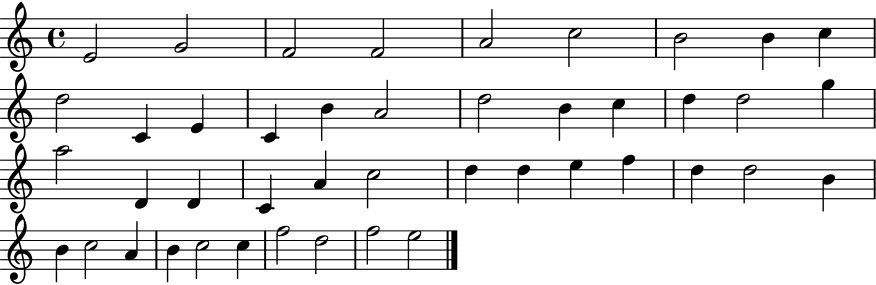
X:1
T:
M:C
L:1/8
K:C
E4 G4 | F4 F4 | A4 c4 | B4 B2 c2 |
d4 C2 E2 | C2 B2 A4 | d4 B2 c2 | d2 d4 g2 |
a4 D2 D2 | C2 A2 c4 | d2 d2 e2 f2 | d2 d4 B2 |
B2 c4 A2 | B2 c4 c2 | f4 d4 | f4 e4 |]